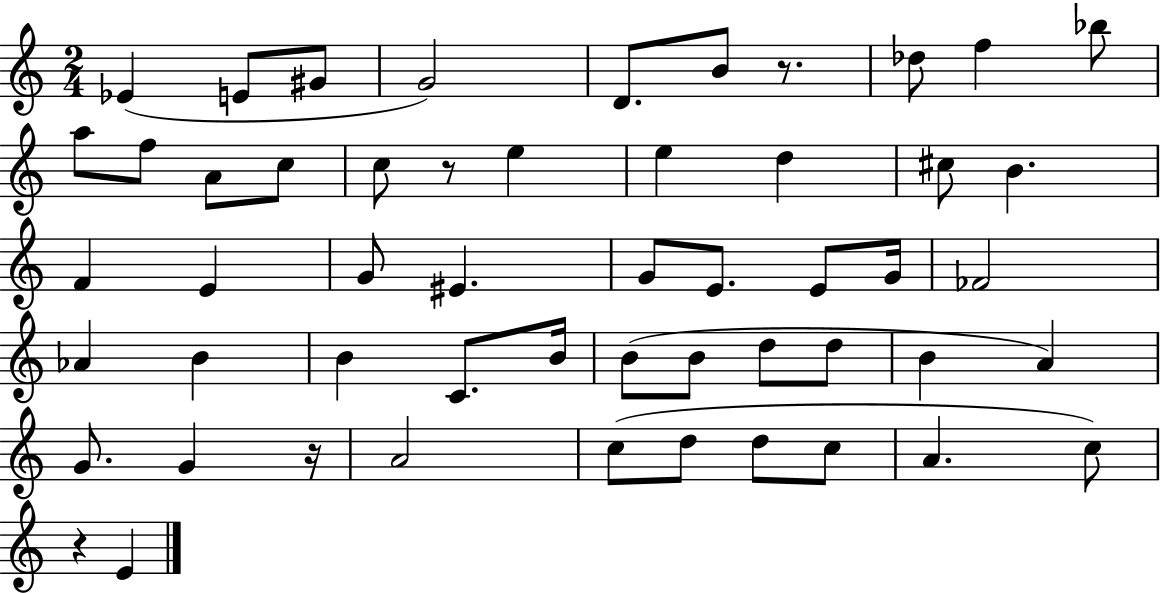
{
  \clef treble
  \numericTimeSignature
  \time 2/4
  \key c \major
  ees'4( e'8 gis'8 | g'2) | d'8. b'8 r8. | des''8 f''4 bes''8 | \break a''8 f''8 a'8 c''8 | c''8 r8 e''4 | e''4 d''4 | cis''8 b'4. | \break f'4 e'4 | g'8 eis'4. | g'8 e'8. e'8 g'16 | fes'2 | \break aes'4 b'4 | b'4 c'8. b'16 | b'8( b'8 d''8 d''8 | b'4 a'4) | \break g'8. g'4 r16 | a'2 | c''8( d''8 d''8 c''8 | a'4. c''8) | \break r4 e'4 | \bar "|."
}